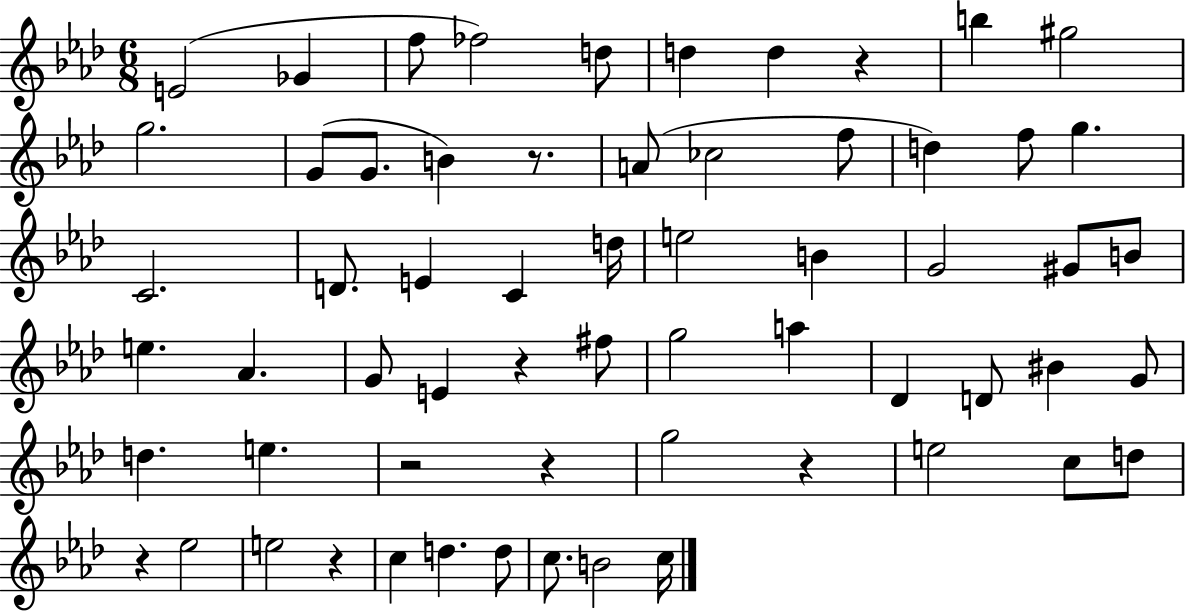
{
  \clef treble
  \numericTimeSignature
  \time 6/8
  \key aes \major
  e'2( ges'4 | f''8 fes''2) d''8 | d''4 d''4 r4 | b''4 gis''2 | \break g''2. | g'8( g'8. b'4) r8. | a'8( ces''2 f''8 | d''4) f''8 g''4. | \break c'2. | d'8. e'4 c'4 d''16 | e''2 b'4 | g'2 gis'8 b'8 | \break e''4. aes'4. | g'8 e'4 r4 fis''8 | g''2 a''4 | des'4 d'8 bis'4 g'8 | \break d''4. e''4. | r2 r4 | g''2 r4 | e''2 c''8 d''8 | \break r4 ees''2 | e''2 r4 | c''4 d''4. d''8 | c''8. b'2 c''16 | \break \bar "|."
}